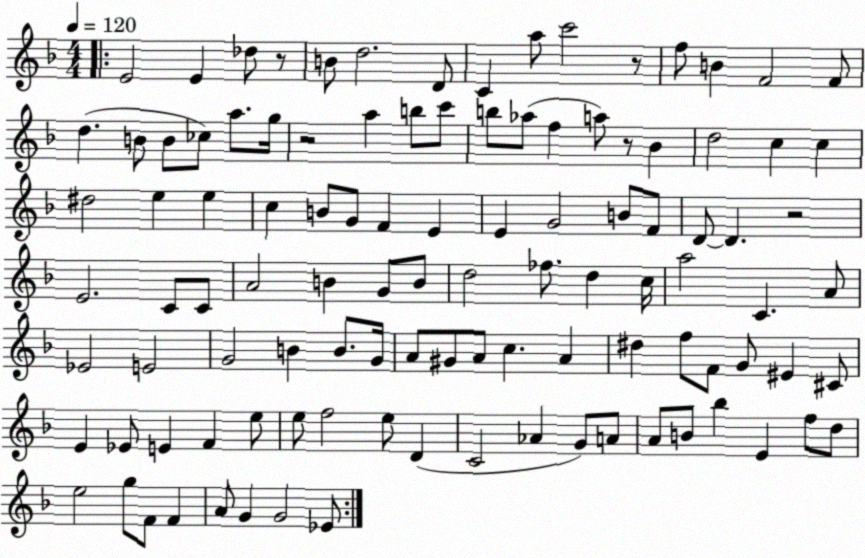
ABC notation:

X:1
T:
M:4/4
L:1/8
Q:1/4=120
K:F
|: E4 E2 _d z | =B d6 D | C2 a c'4 z | f =B2 F4 F |
(d3 =B =B _c) a3/2 g/2 | z4 a2 =b c' | =b (_a f2 =a) z _B2 | d4 c2 c2 |
^d4 e2 e2 | c2 =B G F2 E2 | E2 G4 =B F | D- D3 z4 |
E6 C C | A4 =B2 G =B | d4 _f3/2 d2 c/2 | a4 C3 A |
_E4 =E4 | G4 =B2 =B3/2 G/2 | A ^G A c3 A2 | ^d2 f F G ^E2 ^C |
E2 _E =E2 F2 =e | e f4 e (D2 | C4 _A2 G) =A | A =B _b2 E2 f d |
e4 g F F2 | A G2 G4 _E :|